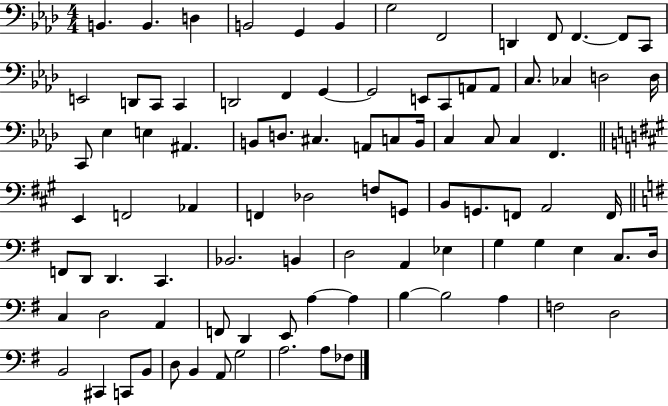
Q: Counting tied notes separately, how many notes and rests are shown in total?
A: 93